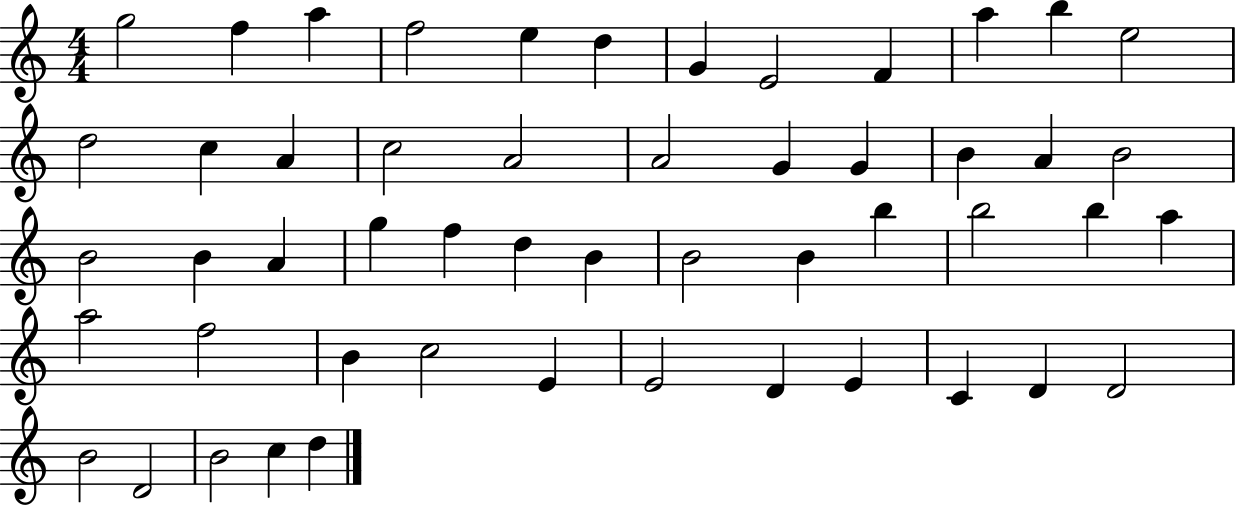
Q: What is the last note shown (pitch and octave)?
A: D5